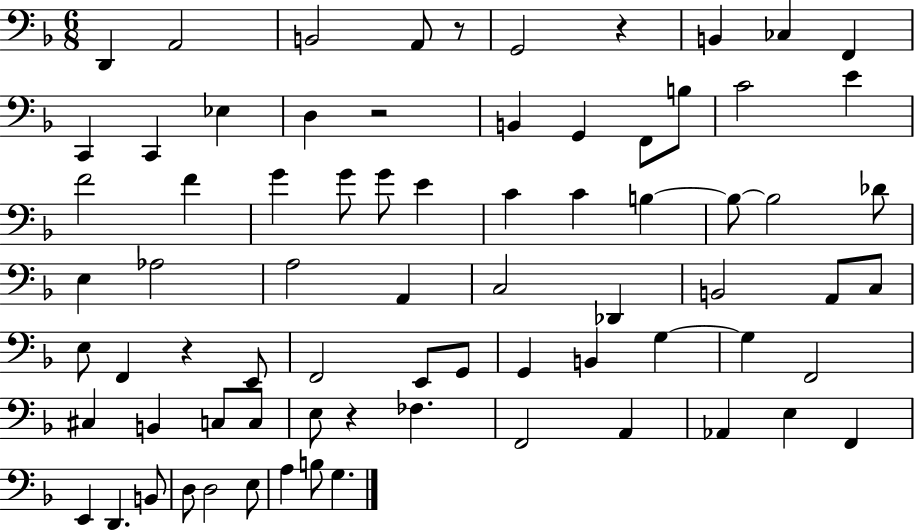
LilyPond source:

{
  \clef bass
  \numericTimeSignature
  \time 6/8
  \key f \major
  d,4 a,2 | b,2 a,8 r8 | g,2 r4 | b,4 ces4 f,4 | \break c,4 c,4 ees4 | d4 r2 | b,4 g,4 f,8 b8 | c'2 e'4 | \break f'2 f'4 | g'4 g'8 g'8 e'4 | c'4 c'4 b4~ | b8~ b2 des'8 | \break e4 aes2 | a2 a,4 | c2 des,4 | b,2 a,8 c8 | \break e8 f,4 r4 e,8 | f,2 e,8 g,8 | g,4 b,4 g4~ | g4 f,2 | \break cis4 b,4 c8 c8 | e8 r4 fes4. | f,2 a,4 | aes,4 e4 f,4 | \break e,4 d,4. b,8 | d8 d2 e8 | a4 b8 g4. | \bar "|."
}